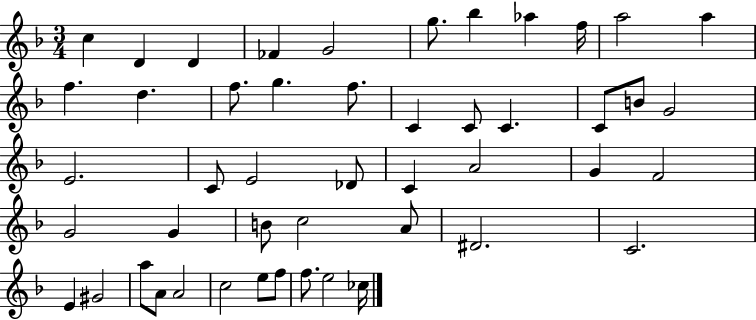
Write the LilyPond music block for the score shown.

{
  \clef treble
  \numericTimeSignature
  \time 3/4
  \key f \major
  c''4 d'4 d'4 | fes'4 g'2 | g''8. bes''4 aes''4 f''16 | a''2 a''4 | \break f''4. d''4. | f''8. g''4. f''8. | c'4 c'8 c'4. | c'8 b'8 g'2 | \break e'2. | c'8 e'2 des'8 | c'4 a'2 | g'4 f'2 | \break g'2 g'4 | b'8 c''2 a'8 | dis'2. | c'2. | \break e'4 gis'2 | a''8 a'8 a'2 | c''2 e''8 f''8 | f''8. e''2 ces''16 | \break \bar "|."
}